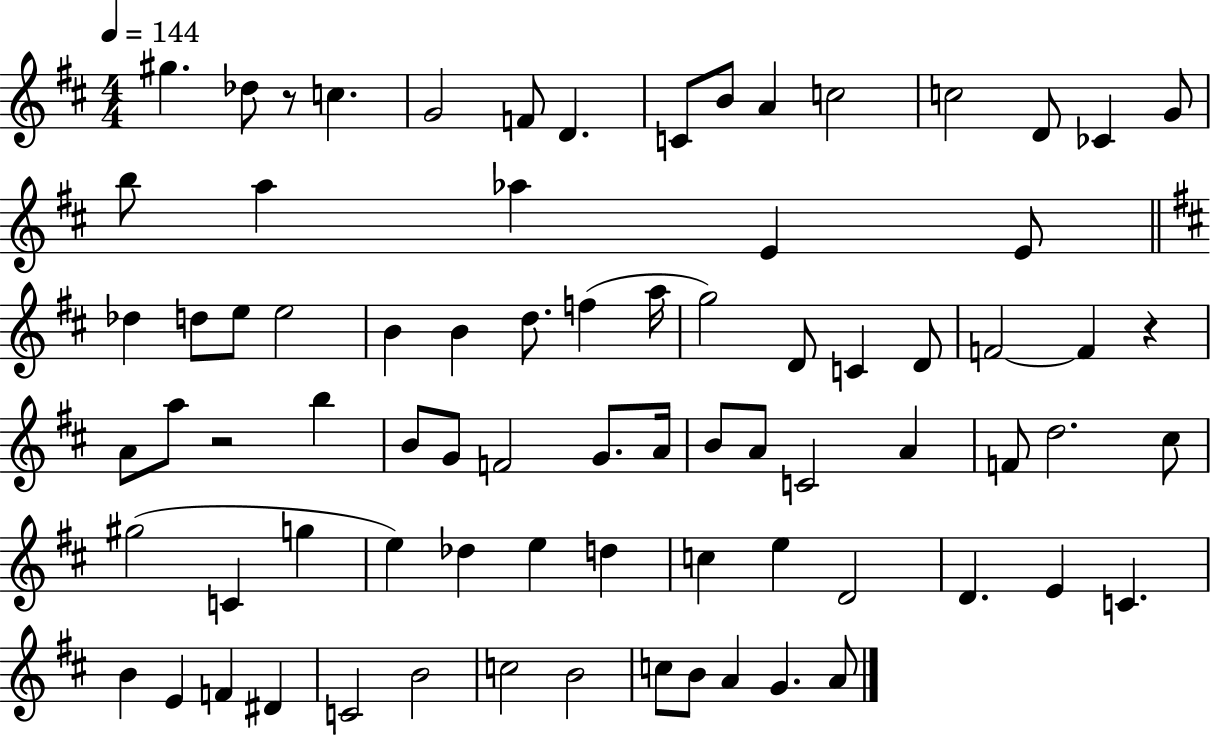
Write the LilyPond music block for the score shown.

{
  \clef treble
  \numericTimeSignature
  \time 4/4
  \key d \major
  \tempo 4 = 144
  gis''4. des''8 r8 c''4. | g'2 f'8 d'4. | c'8 b'8 a'4 c''2 | c''2 d'8 ces'4 g'8 | \break b''8 a''4 aes''4 e'4 e'8 | \bar "||" \break \key b \minor des''4 d''8 e''8 e''2 | b'4 b'4 d''8. f''4( a''16 | g''2) d'8 c'4 d'8 | f'2~ f'4 r4 | \break a'8 a''8 r2 b''4 | b'8 g'8 f'2 g'8. a'16 | b'8 a'8 c'2 a'4 | f'8 d''2. cis''8 | \break gis''2( c'4 g''4 | e''4) des''4 e''4 d''4 | c''4 e''4 d'2 | d'4. e'4 c'4. | \break b'4 e'4 f'4 dis'4 | c'2 b'2 | c''2 b'2 | c''8 b'8 a'4 g'4. a'8 | \break \bar "|."
}